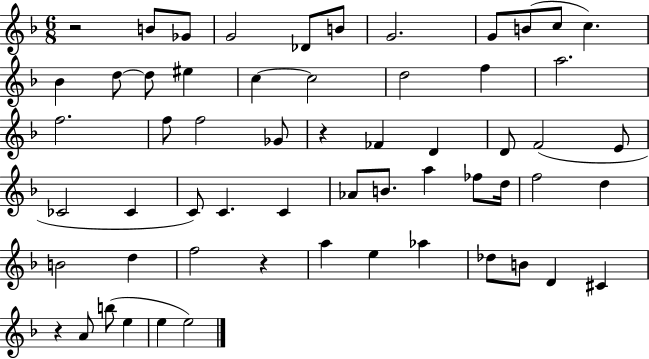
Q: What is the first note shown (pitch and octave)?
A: B4